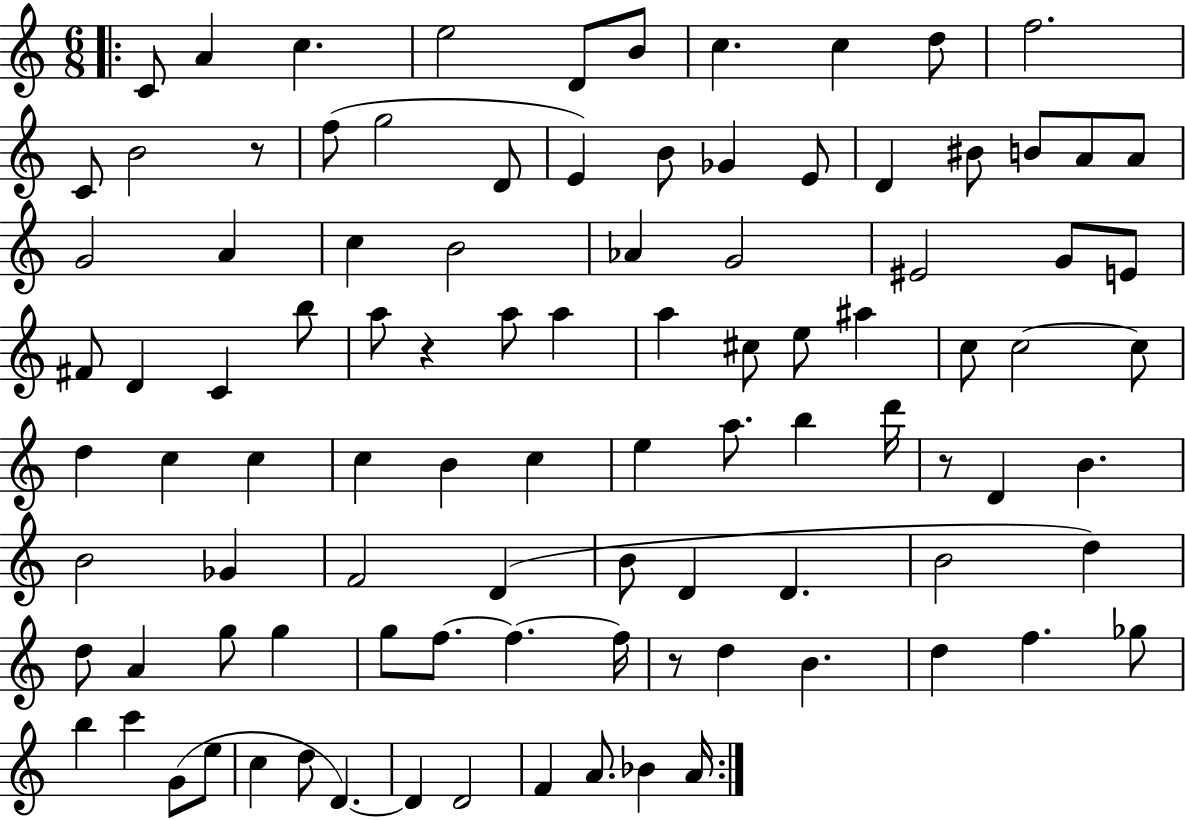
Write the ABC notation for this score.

X:1
T:
M:6/8
L:1/8
K:C
|: C A2 c3 | e4 D B | c3 c2 d | f6 |
C B4 z | (f g4 D | E2) B _G2 E | D2 ^B =B A A |
G4 A2 | c2 B4 | _A2 G4 | ^E4 G =E |
^F D2 C2 b | a z2 a a2 | a2 ^c e ^a2 | c c4- c |
d2 c2 c2 | c2 B2 c2 | e2 a3/2 b2 d'/2 | z D2 B3 |
B4 _G2 | F4 (D2 | B D2 D3 | B4 d2) |
d A2 g g2 | g f3/2- f3- f/2 | z d2 B3 | d2 f3 _g |
b2 c'2 (G e | c2 d D3-) | D2 D4 | F2 A3/2 _B2 A/2 :|